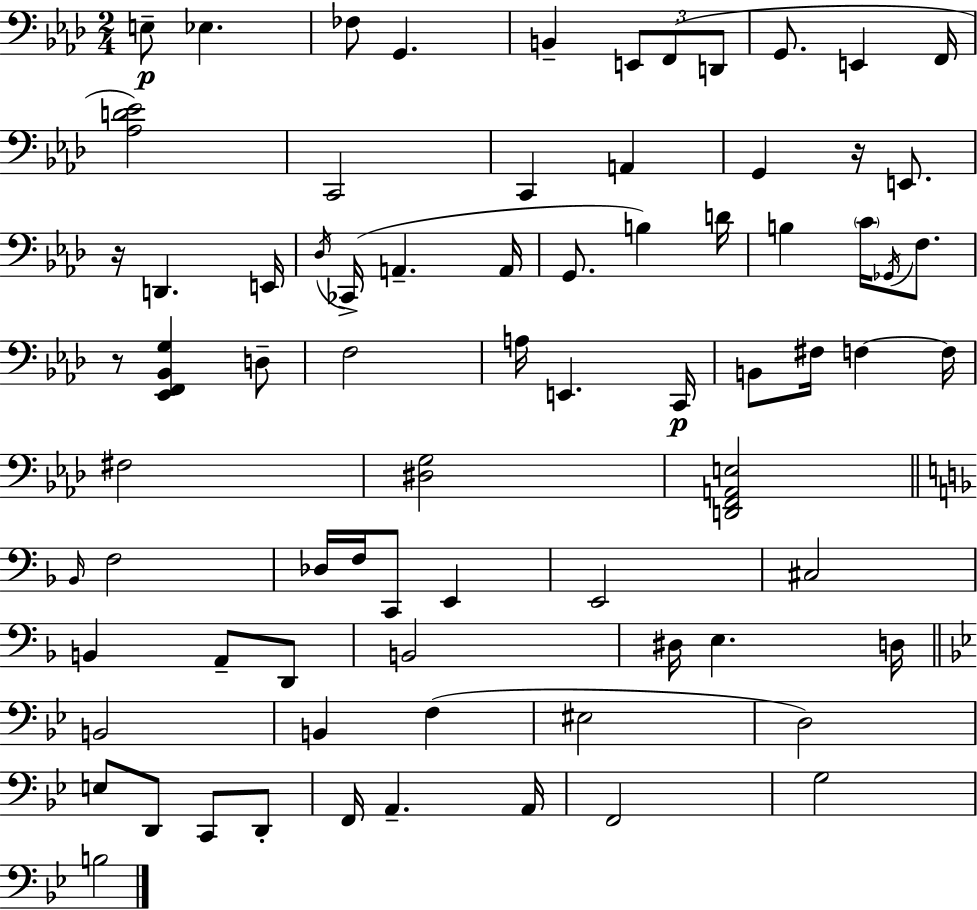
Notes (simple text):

E3/e Eb3/q. Fb3/e G2/q. B2/q 3(E2/e F2/e D2/e) G2/e. E2/q F2/s [Ab3,D4,Eb4]/h C2/h C2/q A2/q G2/q R/s E2/e. R/s D2/q. E2/s {Db3/s} Cb2/s A2/q. A2/s G2/e. B3/q D4/s B3/q C4/s {Gb2/s} F3/e. R/e [Eb2,F2,Bb2,G3]/q D3/e F3/h A3/s E2/q. C2/s B2/e F#3/s F3/q F3/s F#3/h [D#3,G3]/h [D2,F2,A2,E3]/h {Bb2/s} F3/h Db3/s F3/s C2/e E2/q E2/h C#3/h B2/q A2/e D2/e B2/h D#3/s E3/q. D3/s B2/h B2/q F3/q E#3/h D3/h E3/e D2/e C2/e D2/e F2/s A2/q. A2/s F2/h G3/h B3/h